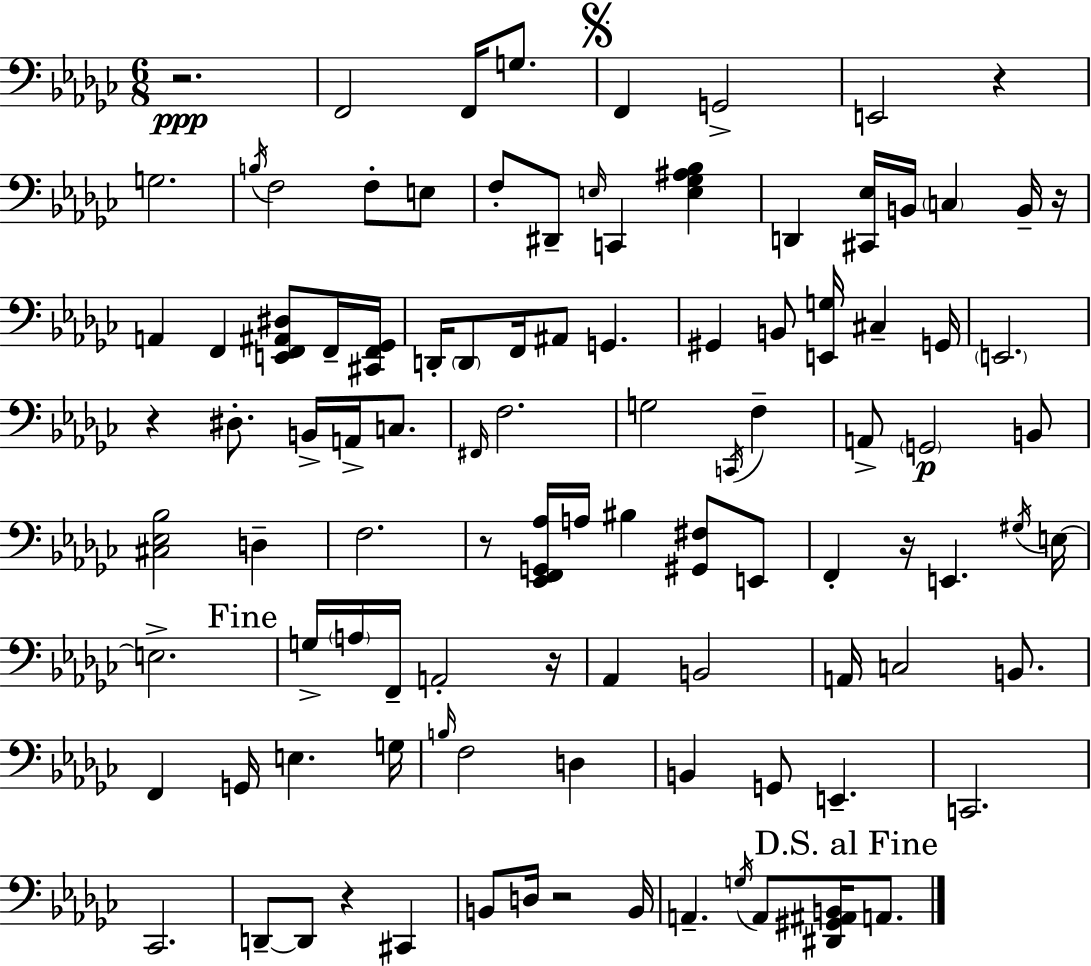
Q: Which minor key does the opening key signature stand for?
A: Eb minor